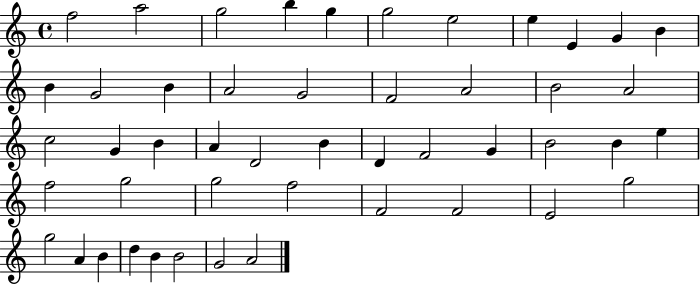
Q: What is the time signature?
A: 4/4